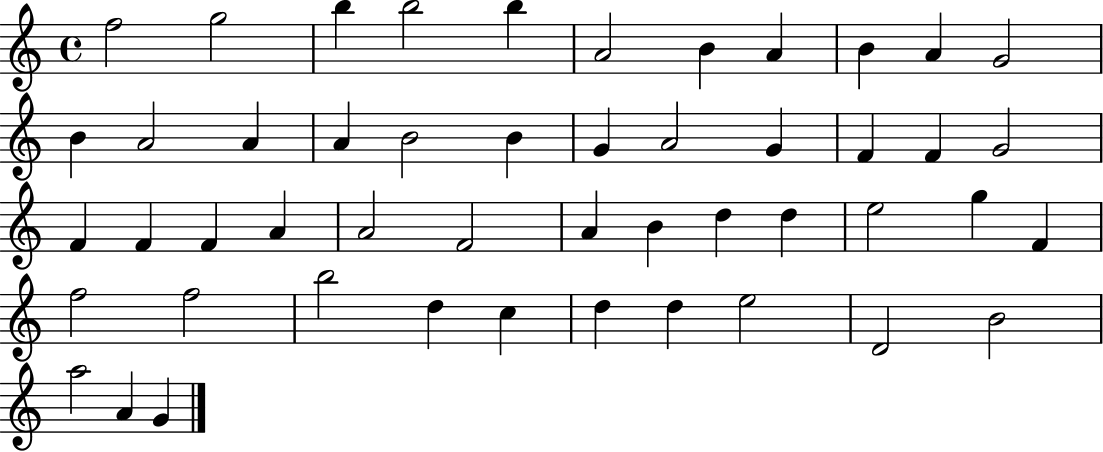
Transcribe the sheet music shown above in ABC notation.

X:1
T:
M:C
L:1/8
K:C
f4 g4 | b2 b4 b2 | A4 B2 A2 | B2 A2 G4 |
B2 A4 A2 | A2 B4 B2 | G2 A4 G2 | F2 F2 G4 |
F2 F2 F2 A2 | A4 F4 | A2 B2 d2 d2 | e4 g2 F2 |
f4 f4 | b4 d2 c2 | d2 d2 e4 | D4 B4 |
a4 A2 G2 |]